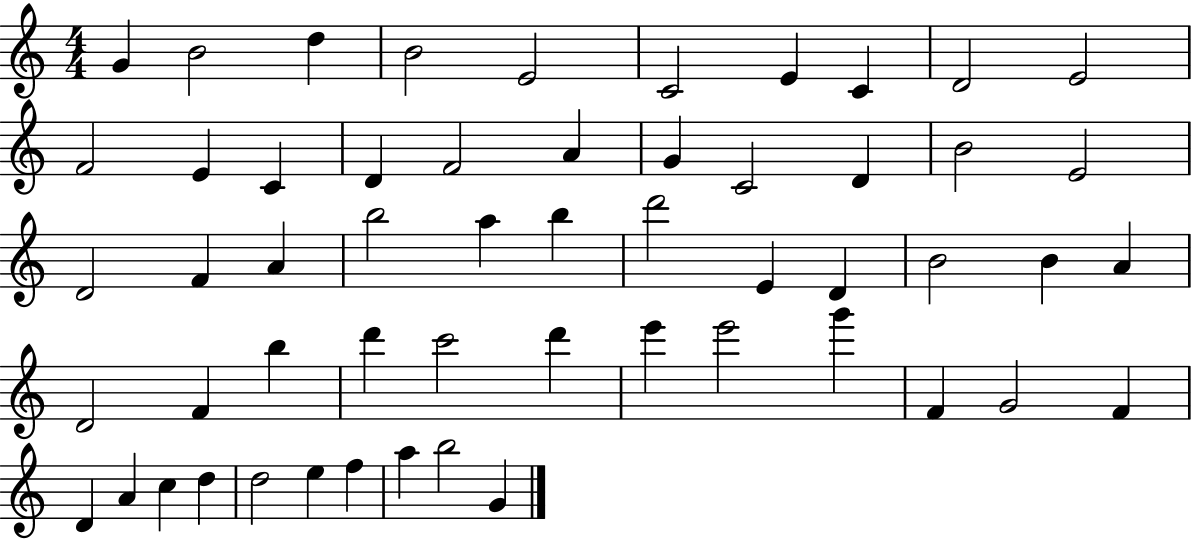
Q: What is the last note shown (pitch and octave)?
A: G4